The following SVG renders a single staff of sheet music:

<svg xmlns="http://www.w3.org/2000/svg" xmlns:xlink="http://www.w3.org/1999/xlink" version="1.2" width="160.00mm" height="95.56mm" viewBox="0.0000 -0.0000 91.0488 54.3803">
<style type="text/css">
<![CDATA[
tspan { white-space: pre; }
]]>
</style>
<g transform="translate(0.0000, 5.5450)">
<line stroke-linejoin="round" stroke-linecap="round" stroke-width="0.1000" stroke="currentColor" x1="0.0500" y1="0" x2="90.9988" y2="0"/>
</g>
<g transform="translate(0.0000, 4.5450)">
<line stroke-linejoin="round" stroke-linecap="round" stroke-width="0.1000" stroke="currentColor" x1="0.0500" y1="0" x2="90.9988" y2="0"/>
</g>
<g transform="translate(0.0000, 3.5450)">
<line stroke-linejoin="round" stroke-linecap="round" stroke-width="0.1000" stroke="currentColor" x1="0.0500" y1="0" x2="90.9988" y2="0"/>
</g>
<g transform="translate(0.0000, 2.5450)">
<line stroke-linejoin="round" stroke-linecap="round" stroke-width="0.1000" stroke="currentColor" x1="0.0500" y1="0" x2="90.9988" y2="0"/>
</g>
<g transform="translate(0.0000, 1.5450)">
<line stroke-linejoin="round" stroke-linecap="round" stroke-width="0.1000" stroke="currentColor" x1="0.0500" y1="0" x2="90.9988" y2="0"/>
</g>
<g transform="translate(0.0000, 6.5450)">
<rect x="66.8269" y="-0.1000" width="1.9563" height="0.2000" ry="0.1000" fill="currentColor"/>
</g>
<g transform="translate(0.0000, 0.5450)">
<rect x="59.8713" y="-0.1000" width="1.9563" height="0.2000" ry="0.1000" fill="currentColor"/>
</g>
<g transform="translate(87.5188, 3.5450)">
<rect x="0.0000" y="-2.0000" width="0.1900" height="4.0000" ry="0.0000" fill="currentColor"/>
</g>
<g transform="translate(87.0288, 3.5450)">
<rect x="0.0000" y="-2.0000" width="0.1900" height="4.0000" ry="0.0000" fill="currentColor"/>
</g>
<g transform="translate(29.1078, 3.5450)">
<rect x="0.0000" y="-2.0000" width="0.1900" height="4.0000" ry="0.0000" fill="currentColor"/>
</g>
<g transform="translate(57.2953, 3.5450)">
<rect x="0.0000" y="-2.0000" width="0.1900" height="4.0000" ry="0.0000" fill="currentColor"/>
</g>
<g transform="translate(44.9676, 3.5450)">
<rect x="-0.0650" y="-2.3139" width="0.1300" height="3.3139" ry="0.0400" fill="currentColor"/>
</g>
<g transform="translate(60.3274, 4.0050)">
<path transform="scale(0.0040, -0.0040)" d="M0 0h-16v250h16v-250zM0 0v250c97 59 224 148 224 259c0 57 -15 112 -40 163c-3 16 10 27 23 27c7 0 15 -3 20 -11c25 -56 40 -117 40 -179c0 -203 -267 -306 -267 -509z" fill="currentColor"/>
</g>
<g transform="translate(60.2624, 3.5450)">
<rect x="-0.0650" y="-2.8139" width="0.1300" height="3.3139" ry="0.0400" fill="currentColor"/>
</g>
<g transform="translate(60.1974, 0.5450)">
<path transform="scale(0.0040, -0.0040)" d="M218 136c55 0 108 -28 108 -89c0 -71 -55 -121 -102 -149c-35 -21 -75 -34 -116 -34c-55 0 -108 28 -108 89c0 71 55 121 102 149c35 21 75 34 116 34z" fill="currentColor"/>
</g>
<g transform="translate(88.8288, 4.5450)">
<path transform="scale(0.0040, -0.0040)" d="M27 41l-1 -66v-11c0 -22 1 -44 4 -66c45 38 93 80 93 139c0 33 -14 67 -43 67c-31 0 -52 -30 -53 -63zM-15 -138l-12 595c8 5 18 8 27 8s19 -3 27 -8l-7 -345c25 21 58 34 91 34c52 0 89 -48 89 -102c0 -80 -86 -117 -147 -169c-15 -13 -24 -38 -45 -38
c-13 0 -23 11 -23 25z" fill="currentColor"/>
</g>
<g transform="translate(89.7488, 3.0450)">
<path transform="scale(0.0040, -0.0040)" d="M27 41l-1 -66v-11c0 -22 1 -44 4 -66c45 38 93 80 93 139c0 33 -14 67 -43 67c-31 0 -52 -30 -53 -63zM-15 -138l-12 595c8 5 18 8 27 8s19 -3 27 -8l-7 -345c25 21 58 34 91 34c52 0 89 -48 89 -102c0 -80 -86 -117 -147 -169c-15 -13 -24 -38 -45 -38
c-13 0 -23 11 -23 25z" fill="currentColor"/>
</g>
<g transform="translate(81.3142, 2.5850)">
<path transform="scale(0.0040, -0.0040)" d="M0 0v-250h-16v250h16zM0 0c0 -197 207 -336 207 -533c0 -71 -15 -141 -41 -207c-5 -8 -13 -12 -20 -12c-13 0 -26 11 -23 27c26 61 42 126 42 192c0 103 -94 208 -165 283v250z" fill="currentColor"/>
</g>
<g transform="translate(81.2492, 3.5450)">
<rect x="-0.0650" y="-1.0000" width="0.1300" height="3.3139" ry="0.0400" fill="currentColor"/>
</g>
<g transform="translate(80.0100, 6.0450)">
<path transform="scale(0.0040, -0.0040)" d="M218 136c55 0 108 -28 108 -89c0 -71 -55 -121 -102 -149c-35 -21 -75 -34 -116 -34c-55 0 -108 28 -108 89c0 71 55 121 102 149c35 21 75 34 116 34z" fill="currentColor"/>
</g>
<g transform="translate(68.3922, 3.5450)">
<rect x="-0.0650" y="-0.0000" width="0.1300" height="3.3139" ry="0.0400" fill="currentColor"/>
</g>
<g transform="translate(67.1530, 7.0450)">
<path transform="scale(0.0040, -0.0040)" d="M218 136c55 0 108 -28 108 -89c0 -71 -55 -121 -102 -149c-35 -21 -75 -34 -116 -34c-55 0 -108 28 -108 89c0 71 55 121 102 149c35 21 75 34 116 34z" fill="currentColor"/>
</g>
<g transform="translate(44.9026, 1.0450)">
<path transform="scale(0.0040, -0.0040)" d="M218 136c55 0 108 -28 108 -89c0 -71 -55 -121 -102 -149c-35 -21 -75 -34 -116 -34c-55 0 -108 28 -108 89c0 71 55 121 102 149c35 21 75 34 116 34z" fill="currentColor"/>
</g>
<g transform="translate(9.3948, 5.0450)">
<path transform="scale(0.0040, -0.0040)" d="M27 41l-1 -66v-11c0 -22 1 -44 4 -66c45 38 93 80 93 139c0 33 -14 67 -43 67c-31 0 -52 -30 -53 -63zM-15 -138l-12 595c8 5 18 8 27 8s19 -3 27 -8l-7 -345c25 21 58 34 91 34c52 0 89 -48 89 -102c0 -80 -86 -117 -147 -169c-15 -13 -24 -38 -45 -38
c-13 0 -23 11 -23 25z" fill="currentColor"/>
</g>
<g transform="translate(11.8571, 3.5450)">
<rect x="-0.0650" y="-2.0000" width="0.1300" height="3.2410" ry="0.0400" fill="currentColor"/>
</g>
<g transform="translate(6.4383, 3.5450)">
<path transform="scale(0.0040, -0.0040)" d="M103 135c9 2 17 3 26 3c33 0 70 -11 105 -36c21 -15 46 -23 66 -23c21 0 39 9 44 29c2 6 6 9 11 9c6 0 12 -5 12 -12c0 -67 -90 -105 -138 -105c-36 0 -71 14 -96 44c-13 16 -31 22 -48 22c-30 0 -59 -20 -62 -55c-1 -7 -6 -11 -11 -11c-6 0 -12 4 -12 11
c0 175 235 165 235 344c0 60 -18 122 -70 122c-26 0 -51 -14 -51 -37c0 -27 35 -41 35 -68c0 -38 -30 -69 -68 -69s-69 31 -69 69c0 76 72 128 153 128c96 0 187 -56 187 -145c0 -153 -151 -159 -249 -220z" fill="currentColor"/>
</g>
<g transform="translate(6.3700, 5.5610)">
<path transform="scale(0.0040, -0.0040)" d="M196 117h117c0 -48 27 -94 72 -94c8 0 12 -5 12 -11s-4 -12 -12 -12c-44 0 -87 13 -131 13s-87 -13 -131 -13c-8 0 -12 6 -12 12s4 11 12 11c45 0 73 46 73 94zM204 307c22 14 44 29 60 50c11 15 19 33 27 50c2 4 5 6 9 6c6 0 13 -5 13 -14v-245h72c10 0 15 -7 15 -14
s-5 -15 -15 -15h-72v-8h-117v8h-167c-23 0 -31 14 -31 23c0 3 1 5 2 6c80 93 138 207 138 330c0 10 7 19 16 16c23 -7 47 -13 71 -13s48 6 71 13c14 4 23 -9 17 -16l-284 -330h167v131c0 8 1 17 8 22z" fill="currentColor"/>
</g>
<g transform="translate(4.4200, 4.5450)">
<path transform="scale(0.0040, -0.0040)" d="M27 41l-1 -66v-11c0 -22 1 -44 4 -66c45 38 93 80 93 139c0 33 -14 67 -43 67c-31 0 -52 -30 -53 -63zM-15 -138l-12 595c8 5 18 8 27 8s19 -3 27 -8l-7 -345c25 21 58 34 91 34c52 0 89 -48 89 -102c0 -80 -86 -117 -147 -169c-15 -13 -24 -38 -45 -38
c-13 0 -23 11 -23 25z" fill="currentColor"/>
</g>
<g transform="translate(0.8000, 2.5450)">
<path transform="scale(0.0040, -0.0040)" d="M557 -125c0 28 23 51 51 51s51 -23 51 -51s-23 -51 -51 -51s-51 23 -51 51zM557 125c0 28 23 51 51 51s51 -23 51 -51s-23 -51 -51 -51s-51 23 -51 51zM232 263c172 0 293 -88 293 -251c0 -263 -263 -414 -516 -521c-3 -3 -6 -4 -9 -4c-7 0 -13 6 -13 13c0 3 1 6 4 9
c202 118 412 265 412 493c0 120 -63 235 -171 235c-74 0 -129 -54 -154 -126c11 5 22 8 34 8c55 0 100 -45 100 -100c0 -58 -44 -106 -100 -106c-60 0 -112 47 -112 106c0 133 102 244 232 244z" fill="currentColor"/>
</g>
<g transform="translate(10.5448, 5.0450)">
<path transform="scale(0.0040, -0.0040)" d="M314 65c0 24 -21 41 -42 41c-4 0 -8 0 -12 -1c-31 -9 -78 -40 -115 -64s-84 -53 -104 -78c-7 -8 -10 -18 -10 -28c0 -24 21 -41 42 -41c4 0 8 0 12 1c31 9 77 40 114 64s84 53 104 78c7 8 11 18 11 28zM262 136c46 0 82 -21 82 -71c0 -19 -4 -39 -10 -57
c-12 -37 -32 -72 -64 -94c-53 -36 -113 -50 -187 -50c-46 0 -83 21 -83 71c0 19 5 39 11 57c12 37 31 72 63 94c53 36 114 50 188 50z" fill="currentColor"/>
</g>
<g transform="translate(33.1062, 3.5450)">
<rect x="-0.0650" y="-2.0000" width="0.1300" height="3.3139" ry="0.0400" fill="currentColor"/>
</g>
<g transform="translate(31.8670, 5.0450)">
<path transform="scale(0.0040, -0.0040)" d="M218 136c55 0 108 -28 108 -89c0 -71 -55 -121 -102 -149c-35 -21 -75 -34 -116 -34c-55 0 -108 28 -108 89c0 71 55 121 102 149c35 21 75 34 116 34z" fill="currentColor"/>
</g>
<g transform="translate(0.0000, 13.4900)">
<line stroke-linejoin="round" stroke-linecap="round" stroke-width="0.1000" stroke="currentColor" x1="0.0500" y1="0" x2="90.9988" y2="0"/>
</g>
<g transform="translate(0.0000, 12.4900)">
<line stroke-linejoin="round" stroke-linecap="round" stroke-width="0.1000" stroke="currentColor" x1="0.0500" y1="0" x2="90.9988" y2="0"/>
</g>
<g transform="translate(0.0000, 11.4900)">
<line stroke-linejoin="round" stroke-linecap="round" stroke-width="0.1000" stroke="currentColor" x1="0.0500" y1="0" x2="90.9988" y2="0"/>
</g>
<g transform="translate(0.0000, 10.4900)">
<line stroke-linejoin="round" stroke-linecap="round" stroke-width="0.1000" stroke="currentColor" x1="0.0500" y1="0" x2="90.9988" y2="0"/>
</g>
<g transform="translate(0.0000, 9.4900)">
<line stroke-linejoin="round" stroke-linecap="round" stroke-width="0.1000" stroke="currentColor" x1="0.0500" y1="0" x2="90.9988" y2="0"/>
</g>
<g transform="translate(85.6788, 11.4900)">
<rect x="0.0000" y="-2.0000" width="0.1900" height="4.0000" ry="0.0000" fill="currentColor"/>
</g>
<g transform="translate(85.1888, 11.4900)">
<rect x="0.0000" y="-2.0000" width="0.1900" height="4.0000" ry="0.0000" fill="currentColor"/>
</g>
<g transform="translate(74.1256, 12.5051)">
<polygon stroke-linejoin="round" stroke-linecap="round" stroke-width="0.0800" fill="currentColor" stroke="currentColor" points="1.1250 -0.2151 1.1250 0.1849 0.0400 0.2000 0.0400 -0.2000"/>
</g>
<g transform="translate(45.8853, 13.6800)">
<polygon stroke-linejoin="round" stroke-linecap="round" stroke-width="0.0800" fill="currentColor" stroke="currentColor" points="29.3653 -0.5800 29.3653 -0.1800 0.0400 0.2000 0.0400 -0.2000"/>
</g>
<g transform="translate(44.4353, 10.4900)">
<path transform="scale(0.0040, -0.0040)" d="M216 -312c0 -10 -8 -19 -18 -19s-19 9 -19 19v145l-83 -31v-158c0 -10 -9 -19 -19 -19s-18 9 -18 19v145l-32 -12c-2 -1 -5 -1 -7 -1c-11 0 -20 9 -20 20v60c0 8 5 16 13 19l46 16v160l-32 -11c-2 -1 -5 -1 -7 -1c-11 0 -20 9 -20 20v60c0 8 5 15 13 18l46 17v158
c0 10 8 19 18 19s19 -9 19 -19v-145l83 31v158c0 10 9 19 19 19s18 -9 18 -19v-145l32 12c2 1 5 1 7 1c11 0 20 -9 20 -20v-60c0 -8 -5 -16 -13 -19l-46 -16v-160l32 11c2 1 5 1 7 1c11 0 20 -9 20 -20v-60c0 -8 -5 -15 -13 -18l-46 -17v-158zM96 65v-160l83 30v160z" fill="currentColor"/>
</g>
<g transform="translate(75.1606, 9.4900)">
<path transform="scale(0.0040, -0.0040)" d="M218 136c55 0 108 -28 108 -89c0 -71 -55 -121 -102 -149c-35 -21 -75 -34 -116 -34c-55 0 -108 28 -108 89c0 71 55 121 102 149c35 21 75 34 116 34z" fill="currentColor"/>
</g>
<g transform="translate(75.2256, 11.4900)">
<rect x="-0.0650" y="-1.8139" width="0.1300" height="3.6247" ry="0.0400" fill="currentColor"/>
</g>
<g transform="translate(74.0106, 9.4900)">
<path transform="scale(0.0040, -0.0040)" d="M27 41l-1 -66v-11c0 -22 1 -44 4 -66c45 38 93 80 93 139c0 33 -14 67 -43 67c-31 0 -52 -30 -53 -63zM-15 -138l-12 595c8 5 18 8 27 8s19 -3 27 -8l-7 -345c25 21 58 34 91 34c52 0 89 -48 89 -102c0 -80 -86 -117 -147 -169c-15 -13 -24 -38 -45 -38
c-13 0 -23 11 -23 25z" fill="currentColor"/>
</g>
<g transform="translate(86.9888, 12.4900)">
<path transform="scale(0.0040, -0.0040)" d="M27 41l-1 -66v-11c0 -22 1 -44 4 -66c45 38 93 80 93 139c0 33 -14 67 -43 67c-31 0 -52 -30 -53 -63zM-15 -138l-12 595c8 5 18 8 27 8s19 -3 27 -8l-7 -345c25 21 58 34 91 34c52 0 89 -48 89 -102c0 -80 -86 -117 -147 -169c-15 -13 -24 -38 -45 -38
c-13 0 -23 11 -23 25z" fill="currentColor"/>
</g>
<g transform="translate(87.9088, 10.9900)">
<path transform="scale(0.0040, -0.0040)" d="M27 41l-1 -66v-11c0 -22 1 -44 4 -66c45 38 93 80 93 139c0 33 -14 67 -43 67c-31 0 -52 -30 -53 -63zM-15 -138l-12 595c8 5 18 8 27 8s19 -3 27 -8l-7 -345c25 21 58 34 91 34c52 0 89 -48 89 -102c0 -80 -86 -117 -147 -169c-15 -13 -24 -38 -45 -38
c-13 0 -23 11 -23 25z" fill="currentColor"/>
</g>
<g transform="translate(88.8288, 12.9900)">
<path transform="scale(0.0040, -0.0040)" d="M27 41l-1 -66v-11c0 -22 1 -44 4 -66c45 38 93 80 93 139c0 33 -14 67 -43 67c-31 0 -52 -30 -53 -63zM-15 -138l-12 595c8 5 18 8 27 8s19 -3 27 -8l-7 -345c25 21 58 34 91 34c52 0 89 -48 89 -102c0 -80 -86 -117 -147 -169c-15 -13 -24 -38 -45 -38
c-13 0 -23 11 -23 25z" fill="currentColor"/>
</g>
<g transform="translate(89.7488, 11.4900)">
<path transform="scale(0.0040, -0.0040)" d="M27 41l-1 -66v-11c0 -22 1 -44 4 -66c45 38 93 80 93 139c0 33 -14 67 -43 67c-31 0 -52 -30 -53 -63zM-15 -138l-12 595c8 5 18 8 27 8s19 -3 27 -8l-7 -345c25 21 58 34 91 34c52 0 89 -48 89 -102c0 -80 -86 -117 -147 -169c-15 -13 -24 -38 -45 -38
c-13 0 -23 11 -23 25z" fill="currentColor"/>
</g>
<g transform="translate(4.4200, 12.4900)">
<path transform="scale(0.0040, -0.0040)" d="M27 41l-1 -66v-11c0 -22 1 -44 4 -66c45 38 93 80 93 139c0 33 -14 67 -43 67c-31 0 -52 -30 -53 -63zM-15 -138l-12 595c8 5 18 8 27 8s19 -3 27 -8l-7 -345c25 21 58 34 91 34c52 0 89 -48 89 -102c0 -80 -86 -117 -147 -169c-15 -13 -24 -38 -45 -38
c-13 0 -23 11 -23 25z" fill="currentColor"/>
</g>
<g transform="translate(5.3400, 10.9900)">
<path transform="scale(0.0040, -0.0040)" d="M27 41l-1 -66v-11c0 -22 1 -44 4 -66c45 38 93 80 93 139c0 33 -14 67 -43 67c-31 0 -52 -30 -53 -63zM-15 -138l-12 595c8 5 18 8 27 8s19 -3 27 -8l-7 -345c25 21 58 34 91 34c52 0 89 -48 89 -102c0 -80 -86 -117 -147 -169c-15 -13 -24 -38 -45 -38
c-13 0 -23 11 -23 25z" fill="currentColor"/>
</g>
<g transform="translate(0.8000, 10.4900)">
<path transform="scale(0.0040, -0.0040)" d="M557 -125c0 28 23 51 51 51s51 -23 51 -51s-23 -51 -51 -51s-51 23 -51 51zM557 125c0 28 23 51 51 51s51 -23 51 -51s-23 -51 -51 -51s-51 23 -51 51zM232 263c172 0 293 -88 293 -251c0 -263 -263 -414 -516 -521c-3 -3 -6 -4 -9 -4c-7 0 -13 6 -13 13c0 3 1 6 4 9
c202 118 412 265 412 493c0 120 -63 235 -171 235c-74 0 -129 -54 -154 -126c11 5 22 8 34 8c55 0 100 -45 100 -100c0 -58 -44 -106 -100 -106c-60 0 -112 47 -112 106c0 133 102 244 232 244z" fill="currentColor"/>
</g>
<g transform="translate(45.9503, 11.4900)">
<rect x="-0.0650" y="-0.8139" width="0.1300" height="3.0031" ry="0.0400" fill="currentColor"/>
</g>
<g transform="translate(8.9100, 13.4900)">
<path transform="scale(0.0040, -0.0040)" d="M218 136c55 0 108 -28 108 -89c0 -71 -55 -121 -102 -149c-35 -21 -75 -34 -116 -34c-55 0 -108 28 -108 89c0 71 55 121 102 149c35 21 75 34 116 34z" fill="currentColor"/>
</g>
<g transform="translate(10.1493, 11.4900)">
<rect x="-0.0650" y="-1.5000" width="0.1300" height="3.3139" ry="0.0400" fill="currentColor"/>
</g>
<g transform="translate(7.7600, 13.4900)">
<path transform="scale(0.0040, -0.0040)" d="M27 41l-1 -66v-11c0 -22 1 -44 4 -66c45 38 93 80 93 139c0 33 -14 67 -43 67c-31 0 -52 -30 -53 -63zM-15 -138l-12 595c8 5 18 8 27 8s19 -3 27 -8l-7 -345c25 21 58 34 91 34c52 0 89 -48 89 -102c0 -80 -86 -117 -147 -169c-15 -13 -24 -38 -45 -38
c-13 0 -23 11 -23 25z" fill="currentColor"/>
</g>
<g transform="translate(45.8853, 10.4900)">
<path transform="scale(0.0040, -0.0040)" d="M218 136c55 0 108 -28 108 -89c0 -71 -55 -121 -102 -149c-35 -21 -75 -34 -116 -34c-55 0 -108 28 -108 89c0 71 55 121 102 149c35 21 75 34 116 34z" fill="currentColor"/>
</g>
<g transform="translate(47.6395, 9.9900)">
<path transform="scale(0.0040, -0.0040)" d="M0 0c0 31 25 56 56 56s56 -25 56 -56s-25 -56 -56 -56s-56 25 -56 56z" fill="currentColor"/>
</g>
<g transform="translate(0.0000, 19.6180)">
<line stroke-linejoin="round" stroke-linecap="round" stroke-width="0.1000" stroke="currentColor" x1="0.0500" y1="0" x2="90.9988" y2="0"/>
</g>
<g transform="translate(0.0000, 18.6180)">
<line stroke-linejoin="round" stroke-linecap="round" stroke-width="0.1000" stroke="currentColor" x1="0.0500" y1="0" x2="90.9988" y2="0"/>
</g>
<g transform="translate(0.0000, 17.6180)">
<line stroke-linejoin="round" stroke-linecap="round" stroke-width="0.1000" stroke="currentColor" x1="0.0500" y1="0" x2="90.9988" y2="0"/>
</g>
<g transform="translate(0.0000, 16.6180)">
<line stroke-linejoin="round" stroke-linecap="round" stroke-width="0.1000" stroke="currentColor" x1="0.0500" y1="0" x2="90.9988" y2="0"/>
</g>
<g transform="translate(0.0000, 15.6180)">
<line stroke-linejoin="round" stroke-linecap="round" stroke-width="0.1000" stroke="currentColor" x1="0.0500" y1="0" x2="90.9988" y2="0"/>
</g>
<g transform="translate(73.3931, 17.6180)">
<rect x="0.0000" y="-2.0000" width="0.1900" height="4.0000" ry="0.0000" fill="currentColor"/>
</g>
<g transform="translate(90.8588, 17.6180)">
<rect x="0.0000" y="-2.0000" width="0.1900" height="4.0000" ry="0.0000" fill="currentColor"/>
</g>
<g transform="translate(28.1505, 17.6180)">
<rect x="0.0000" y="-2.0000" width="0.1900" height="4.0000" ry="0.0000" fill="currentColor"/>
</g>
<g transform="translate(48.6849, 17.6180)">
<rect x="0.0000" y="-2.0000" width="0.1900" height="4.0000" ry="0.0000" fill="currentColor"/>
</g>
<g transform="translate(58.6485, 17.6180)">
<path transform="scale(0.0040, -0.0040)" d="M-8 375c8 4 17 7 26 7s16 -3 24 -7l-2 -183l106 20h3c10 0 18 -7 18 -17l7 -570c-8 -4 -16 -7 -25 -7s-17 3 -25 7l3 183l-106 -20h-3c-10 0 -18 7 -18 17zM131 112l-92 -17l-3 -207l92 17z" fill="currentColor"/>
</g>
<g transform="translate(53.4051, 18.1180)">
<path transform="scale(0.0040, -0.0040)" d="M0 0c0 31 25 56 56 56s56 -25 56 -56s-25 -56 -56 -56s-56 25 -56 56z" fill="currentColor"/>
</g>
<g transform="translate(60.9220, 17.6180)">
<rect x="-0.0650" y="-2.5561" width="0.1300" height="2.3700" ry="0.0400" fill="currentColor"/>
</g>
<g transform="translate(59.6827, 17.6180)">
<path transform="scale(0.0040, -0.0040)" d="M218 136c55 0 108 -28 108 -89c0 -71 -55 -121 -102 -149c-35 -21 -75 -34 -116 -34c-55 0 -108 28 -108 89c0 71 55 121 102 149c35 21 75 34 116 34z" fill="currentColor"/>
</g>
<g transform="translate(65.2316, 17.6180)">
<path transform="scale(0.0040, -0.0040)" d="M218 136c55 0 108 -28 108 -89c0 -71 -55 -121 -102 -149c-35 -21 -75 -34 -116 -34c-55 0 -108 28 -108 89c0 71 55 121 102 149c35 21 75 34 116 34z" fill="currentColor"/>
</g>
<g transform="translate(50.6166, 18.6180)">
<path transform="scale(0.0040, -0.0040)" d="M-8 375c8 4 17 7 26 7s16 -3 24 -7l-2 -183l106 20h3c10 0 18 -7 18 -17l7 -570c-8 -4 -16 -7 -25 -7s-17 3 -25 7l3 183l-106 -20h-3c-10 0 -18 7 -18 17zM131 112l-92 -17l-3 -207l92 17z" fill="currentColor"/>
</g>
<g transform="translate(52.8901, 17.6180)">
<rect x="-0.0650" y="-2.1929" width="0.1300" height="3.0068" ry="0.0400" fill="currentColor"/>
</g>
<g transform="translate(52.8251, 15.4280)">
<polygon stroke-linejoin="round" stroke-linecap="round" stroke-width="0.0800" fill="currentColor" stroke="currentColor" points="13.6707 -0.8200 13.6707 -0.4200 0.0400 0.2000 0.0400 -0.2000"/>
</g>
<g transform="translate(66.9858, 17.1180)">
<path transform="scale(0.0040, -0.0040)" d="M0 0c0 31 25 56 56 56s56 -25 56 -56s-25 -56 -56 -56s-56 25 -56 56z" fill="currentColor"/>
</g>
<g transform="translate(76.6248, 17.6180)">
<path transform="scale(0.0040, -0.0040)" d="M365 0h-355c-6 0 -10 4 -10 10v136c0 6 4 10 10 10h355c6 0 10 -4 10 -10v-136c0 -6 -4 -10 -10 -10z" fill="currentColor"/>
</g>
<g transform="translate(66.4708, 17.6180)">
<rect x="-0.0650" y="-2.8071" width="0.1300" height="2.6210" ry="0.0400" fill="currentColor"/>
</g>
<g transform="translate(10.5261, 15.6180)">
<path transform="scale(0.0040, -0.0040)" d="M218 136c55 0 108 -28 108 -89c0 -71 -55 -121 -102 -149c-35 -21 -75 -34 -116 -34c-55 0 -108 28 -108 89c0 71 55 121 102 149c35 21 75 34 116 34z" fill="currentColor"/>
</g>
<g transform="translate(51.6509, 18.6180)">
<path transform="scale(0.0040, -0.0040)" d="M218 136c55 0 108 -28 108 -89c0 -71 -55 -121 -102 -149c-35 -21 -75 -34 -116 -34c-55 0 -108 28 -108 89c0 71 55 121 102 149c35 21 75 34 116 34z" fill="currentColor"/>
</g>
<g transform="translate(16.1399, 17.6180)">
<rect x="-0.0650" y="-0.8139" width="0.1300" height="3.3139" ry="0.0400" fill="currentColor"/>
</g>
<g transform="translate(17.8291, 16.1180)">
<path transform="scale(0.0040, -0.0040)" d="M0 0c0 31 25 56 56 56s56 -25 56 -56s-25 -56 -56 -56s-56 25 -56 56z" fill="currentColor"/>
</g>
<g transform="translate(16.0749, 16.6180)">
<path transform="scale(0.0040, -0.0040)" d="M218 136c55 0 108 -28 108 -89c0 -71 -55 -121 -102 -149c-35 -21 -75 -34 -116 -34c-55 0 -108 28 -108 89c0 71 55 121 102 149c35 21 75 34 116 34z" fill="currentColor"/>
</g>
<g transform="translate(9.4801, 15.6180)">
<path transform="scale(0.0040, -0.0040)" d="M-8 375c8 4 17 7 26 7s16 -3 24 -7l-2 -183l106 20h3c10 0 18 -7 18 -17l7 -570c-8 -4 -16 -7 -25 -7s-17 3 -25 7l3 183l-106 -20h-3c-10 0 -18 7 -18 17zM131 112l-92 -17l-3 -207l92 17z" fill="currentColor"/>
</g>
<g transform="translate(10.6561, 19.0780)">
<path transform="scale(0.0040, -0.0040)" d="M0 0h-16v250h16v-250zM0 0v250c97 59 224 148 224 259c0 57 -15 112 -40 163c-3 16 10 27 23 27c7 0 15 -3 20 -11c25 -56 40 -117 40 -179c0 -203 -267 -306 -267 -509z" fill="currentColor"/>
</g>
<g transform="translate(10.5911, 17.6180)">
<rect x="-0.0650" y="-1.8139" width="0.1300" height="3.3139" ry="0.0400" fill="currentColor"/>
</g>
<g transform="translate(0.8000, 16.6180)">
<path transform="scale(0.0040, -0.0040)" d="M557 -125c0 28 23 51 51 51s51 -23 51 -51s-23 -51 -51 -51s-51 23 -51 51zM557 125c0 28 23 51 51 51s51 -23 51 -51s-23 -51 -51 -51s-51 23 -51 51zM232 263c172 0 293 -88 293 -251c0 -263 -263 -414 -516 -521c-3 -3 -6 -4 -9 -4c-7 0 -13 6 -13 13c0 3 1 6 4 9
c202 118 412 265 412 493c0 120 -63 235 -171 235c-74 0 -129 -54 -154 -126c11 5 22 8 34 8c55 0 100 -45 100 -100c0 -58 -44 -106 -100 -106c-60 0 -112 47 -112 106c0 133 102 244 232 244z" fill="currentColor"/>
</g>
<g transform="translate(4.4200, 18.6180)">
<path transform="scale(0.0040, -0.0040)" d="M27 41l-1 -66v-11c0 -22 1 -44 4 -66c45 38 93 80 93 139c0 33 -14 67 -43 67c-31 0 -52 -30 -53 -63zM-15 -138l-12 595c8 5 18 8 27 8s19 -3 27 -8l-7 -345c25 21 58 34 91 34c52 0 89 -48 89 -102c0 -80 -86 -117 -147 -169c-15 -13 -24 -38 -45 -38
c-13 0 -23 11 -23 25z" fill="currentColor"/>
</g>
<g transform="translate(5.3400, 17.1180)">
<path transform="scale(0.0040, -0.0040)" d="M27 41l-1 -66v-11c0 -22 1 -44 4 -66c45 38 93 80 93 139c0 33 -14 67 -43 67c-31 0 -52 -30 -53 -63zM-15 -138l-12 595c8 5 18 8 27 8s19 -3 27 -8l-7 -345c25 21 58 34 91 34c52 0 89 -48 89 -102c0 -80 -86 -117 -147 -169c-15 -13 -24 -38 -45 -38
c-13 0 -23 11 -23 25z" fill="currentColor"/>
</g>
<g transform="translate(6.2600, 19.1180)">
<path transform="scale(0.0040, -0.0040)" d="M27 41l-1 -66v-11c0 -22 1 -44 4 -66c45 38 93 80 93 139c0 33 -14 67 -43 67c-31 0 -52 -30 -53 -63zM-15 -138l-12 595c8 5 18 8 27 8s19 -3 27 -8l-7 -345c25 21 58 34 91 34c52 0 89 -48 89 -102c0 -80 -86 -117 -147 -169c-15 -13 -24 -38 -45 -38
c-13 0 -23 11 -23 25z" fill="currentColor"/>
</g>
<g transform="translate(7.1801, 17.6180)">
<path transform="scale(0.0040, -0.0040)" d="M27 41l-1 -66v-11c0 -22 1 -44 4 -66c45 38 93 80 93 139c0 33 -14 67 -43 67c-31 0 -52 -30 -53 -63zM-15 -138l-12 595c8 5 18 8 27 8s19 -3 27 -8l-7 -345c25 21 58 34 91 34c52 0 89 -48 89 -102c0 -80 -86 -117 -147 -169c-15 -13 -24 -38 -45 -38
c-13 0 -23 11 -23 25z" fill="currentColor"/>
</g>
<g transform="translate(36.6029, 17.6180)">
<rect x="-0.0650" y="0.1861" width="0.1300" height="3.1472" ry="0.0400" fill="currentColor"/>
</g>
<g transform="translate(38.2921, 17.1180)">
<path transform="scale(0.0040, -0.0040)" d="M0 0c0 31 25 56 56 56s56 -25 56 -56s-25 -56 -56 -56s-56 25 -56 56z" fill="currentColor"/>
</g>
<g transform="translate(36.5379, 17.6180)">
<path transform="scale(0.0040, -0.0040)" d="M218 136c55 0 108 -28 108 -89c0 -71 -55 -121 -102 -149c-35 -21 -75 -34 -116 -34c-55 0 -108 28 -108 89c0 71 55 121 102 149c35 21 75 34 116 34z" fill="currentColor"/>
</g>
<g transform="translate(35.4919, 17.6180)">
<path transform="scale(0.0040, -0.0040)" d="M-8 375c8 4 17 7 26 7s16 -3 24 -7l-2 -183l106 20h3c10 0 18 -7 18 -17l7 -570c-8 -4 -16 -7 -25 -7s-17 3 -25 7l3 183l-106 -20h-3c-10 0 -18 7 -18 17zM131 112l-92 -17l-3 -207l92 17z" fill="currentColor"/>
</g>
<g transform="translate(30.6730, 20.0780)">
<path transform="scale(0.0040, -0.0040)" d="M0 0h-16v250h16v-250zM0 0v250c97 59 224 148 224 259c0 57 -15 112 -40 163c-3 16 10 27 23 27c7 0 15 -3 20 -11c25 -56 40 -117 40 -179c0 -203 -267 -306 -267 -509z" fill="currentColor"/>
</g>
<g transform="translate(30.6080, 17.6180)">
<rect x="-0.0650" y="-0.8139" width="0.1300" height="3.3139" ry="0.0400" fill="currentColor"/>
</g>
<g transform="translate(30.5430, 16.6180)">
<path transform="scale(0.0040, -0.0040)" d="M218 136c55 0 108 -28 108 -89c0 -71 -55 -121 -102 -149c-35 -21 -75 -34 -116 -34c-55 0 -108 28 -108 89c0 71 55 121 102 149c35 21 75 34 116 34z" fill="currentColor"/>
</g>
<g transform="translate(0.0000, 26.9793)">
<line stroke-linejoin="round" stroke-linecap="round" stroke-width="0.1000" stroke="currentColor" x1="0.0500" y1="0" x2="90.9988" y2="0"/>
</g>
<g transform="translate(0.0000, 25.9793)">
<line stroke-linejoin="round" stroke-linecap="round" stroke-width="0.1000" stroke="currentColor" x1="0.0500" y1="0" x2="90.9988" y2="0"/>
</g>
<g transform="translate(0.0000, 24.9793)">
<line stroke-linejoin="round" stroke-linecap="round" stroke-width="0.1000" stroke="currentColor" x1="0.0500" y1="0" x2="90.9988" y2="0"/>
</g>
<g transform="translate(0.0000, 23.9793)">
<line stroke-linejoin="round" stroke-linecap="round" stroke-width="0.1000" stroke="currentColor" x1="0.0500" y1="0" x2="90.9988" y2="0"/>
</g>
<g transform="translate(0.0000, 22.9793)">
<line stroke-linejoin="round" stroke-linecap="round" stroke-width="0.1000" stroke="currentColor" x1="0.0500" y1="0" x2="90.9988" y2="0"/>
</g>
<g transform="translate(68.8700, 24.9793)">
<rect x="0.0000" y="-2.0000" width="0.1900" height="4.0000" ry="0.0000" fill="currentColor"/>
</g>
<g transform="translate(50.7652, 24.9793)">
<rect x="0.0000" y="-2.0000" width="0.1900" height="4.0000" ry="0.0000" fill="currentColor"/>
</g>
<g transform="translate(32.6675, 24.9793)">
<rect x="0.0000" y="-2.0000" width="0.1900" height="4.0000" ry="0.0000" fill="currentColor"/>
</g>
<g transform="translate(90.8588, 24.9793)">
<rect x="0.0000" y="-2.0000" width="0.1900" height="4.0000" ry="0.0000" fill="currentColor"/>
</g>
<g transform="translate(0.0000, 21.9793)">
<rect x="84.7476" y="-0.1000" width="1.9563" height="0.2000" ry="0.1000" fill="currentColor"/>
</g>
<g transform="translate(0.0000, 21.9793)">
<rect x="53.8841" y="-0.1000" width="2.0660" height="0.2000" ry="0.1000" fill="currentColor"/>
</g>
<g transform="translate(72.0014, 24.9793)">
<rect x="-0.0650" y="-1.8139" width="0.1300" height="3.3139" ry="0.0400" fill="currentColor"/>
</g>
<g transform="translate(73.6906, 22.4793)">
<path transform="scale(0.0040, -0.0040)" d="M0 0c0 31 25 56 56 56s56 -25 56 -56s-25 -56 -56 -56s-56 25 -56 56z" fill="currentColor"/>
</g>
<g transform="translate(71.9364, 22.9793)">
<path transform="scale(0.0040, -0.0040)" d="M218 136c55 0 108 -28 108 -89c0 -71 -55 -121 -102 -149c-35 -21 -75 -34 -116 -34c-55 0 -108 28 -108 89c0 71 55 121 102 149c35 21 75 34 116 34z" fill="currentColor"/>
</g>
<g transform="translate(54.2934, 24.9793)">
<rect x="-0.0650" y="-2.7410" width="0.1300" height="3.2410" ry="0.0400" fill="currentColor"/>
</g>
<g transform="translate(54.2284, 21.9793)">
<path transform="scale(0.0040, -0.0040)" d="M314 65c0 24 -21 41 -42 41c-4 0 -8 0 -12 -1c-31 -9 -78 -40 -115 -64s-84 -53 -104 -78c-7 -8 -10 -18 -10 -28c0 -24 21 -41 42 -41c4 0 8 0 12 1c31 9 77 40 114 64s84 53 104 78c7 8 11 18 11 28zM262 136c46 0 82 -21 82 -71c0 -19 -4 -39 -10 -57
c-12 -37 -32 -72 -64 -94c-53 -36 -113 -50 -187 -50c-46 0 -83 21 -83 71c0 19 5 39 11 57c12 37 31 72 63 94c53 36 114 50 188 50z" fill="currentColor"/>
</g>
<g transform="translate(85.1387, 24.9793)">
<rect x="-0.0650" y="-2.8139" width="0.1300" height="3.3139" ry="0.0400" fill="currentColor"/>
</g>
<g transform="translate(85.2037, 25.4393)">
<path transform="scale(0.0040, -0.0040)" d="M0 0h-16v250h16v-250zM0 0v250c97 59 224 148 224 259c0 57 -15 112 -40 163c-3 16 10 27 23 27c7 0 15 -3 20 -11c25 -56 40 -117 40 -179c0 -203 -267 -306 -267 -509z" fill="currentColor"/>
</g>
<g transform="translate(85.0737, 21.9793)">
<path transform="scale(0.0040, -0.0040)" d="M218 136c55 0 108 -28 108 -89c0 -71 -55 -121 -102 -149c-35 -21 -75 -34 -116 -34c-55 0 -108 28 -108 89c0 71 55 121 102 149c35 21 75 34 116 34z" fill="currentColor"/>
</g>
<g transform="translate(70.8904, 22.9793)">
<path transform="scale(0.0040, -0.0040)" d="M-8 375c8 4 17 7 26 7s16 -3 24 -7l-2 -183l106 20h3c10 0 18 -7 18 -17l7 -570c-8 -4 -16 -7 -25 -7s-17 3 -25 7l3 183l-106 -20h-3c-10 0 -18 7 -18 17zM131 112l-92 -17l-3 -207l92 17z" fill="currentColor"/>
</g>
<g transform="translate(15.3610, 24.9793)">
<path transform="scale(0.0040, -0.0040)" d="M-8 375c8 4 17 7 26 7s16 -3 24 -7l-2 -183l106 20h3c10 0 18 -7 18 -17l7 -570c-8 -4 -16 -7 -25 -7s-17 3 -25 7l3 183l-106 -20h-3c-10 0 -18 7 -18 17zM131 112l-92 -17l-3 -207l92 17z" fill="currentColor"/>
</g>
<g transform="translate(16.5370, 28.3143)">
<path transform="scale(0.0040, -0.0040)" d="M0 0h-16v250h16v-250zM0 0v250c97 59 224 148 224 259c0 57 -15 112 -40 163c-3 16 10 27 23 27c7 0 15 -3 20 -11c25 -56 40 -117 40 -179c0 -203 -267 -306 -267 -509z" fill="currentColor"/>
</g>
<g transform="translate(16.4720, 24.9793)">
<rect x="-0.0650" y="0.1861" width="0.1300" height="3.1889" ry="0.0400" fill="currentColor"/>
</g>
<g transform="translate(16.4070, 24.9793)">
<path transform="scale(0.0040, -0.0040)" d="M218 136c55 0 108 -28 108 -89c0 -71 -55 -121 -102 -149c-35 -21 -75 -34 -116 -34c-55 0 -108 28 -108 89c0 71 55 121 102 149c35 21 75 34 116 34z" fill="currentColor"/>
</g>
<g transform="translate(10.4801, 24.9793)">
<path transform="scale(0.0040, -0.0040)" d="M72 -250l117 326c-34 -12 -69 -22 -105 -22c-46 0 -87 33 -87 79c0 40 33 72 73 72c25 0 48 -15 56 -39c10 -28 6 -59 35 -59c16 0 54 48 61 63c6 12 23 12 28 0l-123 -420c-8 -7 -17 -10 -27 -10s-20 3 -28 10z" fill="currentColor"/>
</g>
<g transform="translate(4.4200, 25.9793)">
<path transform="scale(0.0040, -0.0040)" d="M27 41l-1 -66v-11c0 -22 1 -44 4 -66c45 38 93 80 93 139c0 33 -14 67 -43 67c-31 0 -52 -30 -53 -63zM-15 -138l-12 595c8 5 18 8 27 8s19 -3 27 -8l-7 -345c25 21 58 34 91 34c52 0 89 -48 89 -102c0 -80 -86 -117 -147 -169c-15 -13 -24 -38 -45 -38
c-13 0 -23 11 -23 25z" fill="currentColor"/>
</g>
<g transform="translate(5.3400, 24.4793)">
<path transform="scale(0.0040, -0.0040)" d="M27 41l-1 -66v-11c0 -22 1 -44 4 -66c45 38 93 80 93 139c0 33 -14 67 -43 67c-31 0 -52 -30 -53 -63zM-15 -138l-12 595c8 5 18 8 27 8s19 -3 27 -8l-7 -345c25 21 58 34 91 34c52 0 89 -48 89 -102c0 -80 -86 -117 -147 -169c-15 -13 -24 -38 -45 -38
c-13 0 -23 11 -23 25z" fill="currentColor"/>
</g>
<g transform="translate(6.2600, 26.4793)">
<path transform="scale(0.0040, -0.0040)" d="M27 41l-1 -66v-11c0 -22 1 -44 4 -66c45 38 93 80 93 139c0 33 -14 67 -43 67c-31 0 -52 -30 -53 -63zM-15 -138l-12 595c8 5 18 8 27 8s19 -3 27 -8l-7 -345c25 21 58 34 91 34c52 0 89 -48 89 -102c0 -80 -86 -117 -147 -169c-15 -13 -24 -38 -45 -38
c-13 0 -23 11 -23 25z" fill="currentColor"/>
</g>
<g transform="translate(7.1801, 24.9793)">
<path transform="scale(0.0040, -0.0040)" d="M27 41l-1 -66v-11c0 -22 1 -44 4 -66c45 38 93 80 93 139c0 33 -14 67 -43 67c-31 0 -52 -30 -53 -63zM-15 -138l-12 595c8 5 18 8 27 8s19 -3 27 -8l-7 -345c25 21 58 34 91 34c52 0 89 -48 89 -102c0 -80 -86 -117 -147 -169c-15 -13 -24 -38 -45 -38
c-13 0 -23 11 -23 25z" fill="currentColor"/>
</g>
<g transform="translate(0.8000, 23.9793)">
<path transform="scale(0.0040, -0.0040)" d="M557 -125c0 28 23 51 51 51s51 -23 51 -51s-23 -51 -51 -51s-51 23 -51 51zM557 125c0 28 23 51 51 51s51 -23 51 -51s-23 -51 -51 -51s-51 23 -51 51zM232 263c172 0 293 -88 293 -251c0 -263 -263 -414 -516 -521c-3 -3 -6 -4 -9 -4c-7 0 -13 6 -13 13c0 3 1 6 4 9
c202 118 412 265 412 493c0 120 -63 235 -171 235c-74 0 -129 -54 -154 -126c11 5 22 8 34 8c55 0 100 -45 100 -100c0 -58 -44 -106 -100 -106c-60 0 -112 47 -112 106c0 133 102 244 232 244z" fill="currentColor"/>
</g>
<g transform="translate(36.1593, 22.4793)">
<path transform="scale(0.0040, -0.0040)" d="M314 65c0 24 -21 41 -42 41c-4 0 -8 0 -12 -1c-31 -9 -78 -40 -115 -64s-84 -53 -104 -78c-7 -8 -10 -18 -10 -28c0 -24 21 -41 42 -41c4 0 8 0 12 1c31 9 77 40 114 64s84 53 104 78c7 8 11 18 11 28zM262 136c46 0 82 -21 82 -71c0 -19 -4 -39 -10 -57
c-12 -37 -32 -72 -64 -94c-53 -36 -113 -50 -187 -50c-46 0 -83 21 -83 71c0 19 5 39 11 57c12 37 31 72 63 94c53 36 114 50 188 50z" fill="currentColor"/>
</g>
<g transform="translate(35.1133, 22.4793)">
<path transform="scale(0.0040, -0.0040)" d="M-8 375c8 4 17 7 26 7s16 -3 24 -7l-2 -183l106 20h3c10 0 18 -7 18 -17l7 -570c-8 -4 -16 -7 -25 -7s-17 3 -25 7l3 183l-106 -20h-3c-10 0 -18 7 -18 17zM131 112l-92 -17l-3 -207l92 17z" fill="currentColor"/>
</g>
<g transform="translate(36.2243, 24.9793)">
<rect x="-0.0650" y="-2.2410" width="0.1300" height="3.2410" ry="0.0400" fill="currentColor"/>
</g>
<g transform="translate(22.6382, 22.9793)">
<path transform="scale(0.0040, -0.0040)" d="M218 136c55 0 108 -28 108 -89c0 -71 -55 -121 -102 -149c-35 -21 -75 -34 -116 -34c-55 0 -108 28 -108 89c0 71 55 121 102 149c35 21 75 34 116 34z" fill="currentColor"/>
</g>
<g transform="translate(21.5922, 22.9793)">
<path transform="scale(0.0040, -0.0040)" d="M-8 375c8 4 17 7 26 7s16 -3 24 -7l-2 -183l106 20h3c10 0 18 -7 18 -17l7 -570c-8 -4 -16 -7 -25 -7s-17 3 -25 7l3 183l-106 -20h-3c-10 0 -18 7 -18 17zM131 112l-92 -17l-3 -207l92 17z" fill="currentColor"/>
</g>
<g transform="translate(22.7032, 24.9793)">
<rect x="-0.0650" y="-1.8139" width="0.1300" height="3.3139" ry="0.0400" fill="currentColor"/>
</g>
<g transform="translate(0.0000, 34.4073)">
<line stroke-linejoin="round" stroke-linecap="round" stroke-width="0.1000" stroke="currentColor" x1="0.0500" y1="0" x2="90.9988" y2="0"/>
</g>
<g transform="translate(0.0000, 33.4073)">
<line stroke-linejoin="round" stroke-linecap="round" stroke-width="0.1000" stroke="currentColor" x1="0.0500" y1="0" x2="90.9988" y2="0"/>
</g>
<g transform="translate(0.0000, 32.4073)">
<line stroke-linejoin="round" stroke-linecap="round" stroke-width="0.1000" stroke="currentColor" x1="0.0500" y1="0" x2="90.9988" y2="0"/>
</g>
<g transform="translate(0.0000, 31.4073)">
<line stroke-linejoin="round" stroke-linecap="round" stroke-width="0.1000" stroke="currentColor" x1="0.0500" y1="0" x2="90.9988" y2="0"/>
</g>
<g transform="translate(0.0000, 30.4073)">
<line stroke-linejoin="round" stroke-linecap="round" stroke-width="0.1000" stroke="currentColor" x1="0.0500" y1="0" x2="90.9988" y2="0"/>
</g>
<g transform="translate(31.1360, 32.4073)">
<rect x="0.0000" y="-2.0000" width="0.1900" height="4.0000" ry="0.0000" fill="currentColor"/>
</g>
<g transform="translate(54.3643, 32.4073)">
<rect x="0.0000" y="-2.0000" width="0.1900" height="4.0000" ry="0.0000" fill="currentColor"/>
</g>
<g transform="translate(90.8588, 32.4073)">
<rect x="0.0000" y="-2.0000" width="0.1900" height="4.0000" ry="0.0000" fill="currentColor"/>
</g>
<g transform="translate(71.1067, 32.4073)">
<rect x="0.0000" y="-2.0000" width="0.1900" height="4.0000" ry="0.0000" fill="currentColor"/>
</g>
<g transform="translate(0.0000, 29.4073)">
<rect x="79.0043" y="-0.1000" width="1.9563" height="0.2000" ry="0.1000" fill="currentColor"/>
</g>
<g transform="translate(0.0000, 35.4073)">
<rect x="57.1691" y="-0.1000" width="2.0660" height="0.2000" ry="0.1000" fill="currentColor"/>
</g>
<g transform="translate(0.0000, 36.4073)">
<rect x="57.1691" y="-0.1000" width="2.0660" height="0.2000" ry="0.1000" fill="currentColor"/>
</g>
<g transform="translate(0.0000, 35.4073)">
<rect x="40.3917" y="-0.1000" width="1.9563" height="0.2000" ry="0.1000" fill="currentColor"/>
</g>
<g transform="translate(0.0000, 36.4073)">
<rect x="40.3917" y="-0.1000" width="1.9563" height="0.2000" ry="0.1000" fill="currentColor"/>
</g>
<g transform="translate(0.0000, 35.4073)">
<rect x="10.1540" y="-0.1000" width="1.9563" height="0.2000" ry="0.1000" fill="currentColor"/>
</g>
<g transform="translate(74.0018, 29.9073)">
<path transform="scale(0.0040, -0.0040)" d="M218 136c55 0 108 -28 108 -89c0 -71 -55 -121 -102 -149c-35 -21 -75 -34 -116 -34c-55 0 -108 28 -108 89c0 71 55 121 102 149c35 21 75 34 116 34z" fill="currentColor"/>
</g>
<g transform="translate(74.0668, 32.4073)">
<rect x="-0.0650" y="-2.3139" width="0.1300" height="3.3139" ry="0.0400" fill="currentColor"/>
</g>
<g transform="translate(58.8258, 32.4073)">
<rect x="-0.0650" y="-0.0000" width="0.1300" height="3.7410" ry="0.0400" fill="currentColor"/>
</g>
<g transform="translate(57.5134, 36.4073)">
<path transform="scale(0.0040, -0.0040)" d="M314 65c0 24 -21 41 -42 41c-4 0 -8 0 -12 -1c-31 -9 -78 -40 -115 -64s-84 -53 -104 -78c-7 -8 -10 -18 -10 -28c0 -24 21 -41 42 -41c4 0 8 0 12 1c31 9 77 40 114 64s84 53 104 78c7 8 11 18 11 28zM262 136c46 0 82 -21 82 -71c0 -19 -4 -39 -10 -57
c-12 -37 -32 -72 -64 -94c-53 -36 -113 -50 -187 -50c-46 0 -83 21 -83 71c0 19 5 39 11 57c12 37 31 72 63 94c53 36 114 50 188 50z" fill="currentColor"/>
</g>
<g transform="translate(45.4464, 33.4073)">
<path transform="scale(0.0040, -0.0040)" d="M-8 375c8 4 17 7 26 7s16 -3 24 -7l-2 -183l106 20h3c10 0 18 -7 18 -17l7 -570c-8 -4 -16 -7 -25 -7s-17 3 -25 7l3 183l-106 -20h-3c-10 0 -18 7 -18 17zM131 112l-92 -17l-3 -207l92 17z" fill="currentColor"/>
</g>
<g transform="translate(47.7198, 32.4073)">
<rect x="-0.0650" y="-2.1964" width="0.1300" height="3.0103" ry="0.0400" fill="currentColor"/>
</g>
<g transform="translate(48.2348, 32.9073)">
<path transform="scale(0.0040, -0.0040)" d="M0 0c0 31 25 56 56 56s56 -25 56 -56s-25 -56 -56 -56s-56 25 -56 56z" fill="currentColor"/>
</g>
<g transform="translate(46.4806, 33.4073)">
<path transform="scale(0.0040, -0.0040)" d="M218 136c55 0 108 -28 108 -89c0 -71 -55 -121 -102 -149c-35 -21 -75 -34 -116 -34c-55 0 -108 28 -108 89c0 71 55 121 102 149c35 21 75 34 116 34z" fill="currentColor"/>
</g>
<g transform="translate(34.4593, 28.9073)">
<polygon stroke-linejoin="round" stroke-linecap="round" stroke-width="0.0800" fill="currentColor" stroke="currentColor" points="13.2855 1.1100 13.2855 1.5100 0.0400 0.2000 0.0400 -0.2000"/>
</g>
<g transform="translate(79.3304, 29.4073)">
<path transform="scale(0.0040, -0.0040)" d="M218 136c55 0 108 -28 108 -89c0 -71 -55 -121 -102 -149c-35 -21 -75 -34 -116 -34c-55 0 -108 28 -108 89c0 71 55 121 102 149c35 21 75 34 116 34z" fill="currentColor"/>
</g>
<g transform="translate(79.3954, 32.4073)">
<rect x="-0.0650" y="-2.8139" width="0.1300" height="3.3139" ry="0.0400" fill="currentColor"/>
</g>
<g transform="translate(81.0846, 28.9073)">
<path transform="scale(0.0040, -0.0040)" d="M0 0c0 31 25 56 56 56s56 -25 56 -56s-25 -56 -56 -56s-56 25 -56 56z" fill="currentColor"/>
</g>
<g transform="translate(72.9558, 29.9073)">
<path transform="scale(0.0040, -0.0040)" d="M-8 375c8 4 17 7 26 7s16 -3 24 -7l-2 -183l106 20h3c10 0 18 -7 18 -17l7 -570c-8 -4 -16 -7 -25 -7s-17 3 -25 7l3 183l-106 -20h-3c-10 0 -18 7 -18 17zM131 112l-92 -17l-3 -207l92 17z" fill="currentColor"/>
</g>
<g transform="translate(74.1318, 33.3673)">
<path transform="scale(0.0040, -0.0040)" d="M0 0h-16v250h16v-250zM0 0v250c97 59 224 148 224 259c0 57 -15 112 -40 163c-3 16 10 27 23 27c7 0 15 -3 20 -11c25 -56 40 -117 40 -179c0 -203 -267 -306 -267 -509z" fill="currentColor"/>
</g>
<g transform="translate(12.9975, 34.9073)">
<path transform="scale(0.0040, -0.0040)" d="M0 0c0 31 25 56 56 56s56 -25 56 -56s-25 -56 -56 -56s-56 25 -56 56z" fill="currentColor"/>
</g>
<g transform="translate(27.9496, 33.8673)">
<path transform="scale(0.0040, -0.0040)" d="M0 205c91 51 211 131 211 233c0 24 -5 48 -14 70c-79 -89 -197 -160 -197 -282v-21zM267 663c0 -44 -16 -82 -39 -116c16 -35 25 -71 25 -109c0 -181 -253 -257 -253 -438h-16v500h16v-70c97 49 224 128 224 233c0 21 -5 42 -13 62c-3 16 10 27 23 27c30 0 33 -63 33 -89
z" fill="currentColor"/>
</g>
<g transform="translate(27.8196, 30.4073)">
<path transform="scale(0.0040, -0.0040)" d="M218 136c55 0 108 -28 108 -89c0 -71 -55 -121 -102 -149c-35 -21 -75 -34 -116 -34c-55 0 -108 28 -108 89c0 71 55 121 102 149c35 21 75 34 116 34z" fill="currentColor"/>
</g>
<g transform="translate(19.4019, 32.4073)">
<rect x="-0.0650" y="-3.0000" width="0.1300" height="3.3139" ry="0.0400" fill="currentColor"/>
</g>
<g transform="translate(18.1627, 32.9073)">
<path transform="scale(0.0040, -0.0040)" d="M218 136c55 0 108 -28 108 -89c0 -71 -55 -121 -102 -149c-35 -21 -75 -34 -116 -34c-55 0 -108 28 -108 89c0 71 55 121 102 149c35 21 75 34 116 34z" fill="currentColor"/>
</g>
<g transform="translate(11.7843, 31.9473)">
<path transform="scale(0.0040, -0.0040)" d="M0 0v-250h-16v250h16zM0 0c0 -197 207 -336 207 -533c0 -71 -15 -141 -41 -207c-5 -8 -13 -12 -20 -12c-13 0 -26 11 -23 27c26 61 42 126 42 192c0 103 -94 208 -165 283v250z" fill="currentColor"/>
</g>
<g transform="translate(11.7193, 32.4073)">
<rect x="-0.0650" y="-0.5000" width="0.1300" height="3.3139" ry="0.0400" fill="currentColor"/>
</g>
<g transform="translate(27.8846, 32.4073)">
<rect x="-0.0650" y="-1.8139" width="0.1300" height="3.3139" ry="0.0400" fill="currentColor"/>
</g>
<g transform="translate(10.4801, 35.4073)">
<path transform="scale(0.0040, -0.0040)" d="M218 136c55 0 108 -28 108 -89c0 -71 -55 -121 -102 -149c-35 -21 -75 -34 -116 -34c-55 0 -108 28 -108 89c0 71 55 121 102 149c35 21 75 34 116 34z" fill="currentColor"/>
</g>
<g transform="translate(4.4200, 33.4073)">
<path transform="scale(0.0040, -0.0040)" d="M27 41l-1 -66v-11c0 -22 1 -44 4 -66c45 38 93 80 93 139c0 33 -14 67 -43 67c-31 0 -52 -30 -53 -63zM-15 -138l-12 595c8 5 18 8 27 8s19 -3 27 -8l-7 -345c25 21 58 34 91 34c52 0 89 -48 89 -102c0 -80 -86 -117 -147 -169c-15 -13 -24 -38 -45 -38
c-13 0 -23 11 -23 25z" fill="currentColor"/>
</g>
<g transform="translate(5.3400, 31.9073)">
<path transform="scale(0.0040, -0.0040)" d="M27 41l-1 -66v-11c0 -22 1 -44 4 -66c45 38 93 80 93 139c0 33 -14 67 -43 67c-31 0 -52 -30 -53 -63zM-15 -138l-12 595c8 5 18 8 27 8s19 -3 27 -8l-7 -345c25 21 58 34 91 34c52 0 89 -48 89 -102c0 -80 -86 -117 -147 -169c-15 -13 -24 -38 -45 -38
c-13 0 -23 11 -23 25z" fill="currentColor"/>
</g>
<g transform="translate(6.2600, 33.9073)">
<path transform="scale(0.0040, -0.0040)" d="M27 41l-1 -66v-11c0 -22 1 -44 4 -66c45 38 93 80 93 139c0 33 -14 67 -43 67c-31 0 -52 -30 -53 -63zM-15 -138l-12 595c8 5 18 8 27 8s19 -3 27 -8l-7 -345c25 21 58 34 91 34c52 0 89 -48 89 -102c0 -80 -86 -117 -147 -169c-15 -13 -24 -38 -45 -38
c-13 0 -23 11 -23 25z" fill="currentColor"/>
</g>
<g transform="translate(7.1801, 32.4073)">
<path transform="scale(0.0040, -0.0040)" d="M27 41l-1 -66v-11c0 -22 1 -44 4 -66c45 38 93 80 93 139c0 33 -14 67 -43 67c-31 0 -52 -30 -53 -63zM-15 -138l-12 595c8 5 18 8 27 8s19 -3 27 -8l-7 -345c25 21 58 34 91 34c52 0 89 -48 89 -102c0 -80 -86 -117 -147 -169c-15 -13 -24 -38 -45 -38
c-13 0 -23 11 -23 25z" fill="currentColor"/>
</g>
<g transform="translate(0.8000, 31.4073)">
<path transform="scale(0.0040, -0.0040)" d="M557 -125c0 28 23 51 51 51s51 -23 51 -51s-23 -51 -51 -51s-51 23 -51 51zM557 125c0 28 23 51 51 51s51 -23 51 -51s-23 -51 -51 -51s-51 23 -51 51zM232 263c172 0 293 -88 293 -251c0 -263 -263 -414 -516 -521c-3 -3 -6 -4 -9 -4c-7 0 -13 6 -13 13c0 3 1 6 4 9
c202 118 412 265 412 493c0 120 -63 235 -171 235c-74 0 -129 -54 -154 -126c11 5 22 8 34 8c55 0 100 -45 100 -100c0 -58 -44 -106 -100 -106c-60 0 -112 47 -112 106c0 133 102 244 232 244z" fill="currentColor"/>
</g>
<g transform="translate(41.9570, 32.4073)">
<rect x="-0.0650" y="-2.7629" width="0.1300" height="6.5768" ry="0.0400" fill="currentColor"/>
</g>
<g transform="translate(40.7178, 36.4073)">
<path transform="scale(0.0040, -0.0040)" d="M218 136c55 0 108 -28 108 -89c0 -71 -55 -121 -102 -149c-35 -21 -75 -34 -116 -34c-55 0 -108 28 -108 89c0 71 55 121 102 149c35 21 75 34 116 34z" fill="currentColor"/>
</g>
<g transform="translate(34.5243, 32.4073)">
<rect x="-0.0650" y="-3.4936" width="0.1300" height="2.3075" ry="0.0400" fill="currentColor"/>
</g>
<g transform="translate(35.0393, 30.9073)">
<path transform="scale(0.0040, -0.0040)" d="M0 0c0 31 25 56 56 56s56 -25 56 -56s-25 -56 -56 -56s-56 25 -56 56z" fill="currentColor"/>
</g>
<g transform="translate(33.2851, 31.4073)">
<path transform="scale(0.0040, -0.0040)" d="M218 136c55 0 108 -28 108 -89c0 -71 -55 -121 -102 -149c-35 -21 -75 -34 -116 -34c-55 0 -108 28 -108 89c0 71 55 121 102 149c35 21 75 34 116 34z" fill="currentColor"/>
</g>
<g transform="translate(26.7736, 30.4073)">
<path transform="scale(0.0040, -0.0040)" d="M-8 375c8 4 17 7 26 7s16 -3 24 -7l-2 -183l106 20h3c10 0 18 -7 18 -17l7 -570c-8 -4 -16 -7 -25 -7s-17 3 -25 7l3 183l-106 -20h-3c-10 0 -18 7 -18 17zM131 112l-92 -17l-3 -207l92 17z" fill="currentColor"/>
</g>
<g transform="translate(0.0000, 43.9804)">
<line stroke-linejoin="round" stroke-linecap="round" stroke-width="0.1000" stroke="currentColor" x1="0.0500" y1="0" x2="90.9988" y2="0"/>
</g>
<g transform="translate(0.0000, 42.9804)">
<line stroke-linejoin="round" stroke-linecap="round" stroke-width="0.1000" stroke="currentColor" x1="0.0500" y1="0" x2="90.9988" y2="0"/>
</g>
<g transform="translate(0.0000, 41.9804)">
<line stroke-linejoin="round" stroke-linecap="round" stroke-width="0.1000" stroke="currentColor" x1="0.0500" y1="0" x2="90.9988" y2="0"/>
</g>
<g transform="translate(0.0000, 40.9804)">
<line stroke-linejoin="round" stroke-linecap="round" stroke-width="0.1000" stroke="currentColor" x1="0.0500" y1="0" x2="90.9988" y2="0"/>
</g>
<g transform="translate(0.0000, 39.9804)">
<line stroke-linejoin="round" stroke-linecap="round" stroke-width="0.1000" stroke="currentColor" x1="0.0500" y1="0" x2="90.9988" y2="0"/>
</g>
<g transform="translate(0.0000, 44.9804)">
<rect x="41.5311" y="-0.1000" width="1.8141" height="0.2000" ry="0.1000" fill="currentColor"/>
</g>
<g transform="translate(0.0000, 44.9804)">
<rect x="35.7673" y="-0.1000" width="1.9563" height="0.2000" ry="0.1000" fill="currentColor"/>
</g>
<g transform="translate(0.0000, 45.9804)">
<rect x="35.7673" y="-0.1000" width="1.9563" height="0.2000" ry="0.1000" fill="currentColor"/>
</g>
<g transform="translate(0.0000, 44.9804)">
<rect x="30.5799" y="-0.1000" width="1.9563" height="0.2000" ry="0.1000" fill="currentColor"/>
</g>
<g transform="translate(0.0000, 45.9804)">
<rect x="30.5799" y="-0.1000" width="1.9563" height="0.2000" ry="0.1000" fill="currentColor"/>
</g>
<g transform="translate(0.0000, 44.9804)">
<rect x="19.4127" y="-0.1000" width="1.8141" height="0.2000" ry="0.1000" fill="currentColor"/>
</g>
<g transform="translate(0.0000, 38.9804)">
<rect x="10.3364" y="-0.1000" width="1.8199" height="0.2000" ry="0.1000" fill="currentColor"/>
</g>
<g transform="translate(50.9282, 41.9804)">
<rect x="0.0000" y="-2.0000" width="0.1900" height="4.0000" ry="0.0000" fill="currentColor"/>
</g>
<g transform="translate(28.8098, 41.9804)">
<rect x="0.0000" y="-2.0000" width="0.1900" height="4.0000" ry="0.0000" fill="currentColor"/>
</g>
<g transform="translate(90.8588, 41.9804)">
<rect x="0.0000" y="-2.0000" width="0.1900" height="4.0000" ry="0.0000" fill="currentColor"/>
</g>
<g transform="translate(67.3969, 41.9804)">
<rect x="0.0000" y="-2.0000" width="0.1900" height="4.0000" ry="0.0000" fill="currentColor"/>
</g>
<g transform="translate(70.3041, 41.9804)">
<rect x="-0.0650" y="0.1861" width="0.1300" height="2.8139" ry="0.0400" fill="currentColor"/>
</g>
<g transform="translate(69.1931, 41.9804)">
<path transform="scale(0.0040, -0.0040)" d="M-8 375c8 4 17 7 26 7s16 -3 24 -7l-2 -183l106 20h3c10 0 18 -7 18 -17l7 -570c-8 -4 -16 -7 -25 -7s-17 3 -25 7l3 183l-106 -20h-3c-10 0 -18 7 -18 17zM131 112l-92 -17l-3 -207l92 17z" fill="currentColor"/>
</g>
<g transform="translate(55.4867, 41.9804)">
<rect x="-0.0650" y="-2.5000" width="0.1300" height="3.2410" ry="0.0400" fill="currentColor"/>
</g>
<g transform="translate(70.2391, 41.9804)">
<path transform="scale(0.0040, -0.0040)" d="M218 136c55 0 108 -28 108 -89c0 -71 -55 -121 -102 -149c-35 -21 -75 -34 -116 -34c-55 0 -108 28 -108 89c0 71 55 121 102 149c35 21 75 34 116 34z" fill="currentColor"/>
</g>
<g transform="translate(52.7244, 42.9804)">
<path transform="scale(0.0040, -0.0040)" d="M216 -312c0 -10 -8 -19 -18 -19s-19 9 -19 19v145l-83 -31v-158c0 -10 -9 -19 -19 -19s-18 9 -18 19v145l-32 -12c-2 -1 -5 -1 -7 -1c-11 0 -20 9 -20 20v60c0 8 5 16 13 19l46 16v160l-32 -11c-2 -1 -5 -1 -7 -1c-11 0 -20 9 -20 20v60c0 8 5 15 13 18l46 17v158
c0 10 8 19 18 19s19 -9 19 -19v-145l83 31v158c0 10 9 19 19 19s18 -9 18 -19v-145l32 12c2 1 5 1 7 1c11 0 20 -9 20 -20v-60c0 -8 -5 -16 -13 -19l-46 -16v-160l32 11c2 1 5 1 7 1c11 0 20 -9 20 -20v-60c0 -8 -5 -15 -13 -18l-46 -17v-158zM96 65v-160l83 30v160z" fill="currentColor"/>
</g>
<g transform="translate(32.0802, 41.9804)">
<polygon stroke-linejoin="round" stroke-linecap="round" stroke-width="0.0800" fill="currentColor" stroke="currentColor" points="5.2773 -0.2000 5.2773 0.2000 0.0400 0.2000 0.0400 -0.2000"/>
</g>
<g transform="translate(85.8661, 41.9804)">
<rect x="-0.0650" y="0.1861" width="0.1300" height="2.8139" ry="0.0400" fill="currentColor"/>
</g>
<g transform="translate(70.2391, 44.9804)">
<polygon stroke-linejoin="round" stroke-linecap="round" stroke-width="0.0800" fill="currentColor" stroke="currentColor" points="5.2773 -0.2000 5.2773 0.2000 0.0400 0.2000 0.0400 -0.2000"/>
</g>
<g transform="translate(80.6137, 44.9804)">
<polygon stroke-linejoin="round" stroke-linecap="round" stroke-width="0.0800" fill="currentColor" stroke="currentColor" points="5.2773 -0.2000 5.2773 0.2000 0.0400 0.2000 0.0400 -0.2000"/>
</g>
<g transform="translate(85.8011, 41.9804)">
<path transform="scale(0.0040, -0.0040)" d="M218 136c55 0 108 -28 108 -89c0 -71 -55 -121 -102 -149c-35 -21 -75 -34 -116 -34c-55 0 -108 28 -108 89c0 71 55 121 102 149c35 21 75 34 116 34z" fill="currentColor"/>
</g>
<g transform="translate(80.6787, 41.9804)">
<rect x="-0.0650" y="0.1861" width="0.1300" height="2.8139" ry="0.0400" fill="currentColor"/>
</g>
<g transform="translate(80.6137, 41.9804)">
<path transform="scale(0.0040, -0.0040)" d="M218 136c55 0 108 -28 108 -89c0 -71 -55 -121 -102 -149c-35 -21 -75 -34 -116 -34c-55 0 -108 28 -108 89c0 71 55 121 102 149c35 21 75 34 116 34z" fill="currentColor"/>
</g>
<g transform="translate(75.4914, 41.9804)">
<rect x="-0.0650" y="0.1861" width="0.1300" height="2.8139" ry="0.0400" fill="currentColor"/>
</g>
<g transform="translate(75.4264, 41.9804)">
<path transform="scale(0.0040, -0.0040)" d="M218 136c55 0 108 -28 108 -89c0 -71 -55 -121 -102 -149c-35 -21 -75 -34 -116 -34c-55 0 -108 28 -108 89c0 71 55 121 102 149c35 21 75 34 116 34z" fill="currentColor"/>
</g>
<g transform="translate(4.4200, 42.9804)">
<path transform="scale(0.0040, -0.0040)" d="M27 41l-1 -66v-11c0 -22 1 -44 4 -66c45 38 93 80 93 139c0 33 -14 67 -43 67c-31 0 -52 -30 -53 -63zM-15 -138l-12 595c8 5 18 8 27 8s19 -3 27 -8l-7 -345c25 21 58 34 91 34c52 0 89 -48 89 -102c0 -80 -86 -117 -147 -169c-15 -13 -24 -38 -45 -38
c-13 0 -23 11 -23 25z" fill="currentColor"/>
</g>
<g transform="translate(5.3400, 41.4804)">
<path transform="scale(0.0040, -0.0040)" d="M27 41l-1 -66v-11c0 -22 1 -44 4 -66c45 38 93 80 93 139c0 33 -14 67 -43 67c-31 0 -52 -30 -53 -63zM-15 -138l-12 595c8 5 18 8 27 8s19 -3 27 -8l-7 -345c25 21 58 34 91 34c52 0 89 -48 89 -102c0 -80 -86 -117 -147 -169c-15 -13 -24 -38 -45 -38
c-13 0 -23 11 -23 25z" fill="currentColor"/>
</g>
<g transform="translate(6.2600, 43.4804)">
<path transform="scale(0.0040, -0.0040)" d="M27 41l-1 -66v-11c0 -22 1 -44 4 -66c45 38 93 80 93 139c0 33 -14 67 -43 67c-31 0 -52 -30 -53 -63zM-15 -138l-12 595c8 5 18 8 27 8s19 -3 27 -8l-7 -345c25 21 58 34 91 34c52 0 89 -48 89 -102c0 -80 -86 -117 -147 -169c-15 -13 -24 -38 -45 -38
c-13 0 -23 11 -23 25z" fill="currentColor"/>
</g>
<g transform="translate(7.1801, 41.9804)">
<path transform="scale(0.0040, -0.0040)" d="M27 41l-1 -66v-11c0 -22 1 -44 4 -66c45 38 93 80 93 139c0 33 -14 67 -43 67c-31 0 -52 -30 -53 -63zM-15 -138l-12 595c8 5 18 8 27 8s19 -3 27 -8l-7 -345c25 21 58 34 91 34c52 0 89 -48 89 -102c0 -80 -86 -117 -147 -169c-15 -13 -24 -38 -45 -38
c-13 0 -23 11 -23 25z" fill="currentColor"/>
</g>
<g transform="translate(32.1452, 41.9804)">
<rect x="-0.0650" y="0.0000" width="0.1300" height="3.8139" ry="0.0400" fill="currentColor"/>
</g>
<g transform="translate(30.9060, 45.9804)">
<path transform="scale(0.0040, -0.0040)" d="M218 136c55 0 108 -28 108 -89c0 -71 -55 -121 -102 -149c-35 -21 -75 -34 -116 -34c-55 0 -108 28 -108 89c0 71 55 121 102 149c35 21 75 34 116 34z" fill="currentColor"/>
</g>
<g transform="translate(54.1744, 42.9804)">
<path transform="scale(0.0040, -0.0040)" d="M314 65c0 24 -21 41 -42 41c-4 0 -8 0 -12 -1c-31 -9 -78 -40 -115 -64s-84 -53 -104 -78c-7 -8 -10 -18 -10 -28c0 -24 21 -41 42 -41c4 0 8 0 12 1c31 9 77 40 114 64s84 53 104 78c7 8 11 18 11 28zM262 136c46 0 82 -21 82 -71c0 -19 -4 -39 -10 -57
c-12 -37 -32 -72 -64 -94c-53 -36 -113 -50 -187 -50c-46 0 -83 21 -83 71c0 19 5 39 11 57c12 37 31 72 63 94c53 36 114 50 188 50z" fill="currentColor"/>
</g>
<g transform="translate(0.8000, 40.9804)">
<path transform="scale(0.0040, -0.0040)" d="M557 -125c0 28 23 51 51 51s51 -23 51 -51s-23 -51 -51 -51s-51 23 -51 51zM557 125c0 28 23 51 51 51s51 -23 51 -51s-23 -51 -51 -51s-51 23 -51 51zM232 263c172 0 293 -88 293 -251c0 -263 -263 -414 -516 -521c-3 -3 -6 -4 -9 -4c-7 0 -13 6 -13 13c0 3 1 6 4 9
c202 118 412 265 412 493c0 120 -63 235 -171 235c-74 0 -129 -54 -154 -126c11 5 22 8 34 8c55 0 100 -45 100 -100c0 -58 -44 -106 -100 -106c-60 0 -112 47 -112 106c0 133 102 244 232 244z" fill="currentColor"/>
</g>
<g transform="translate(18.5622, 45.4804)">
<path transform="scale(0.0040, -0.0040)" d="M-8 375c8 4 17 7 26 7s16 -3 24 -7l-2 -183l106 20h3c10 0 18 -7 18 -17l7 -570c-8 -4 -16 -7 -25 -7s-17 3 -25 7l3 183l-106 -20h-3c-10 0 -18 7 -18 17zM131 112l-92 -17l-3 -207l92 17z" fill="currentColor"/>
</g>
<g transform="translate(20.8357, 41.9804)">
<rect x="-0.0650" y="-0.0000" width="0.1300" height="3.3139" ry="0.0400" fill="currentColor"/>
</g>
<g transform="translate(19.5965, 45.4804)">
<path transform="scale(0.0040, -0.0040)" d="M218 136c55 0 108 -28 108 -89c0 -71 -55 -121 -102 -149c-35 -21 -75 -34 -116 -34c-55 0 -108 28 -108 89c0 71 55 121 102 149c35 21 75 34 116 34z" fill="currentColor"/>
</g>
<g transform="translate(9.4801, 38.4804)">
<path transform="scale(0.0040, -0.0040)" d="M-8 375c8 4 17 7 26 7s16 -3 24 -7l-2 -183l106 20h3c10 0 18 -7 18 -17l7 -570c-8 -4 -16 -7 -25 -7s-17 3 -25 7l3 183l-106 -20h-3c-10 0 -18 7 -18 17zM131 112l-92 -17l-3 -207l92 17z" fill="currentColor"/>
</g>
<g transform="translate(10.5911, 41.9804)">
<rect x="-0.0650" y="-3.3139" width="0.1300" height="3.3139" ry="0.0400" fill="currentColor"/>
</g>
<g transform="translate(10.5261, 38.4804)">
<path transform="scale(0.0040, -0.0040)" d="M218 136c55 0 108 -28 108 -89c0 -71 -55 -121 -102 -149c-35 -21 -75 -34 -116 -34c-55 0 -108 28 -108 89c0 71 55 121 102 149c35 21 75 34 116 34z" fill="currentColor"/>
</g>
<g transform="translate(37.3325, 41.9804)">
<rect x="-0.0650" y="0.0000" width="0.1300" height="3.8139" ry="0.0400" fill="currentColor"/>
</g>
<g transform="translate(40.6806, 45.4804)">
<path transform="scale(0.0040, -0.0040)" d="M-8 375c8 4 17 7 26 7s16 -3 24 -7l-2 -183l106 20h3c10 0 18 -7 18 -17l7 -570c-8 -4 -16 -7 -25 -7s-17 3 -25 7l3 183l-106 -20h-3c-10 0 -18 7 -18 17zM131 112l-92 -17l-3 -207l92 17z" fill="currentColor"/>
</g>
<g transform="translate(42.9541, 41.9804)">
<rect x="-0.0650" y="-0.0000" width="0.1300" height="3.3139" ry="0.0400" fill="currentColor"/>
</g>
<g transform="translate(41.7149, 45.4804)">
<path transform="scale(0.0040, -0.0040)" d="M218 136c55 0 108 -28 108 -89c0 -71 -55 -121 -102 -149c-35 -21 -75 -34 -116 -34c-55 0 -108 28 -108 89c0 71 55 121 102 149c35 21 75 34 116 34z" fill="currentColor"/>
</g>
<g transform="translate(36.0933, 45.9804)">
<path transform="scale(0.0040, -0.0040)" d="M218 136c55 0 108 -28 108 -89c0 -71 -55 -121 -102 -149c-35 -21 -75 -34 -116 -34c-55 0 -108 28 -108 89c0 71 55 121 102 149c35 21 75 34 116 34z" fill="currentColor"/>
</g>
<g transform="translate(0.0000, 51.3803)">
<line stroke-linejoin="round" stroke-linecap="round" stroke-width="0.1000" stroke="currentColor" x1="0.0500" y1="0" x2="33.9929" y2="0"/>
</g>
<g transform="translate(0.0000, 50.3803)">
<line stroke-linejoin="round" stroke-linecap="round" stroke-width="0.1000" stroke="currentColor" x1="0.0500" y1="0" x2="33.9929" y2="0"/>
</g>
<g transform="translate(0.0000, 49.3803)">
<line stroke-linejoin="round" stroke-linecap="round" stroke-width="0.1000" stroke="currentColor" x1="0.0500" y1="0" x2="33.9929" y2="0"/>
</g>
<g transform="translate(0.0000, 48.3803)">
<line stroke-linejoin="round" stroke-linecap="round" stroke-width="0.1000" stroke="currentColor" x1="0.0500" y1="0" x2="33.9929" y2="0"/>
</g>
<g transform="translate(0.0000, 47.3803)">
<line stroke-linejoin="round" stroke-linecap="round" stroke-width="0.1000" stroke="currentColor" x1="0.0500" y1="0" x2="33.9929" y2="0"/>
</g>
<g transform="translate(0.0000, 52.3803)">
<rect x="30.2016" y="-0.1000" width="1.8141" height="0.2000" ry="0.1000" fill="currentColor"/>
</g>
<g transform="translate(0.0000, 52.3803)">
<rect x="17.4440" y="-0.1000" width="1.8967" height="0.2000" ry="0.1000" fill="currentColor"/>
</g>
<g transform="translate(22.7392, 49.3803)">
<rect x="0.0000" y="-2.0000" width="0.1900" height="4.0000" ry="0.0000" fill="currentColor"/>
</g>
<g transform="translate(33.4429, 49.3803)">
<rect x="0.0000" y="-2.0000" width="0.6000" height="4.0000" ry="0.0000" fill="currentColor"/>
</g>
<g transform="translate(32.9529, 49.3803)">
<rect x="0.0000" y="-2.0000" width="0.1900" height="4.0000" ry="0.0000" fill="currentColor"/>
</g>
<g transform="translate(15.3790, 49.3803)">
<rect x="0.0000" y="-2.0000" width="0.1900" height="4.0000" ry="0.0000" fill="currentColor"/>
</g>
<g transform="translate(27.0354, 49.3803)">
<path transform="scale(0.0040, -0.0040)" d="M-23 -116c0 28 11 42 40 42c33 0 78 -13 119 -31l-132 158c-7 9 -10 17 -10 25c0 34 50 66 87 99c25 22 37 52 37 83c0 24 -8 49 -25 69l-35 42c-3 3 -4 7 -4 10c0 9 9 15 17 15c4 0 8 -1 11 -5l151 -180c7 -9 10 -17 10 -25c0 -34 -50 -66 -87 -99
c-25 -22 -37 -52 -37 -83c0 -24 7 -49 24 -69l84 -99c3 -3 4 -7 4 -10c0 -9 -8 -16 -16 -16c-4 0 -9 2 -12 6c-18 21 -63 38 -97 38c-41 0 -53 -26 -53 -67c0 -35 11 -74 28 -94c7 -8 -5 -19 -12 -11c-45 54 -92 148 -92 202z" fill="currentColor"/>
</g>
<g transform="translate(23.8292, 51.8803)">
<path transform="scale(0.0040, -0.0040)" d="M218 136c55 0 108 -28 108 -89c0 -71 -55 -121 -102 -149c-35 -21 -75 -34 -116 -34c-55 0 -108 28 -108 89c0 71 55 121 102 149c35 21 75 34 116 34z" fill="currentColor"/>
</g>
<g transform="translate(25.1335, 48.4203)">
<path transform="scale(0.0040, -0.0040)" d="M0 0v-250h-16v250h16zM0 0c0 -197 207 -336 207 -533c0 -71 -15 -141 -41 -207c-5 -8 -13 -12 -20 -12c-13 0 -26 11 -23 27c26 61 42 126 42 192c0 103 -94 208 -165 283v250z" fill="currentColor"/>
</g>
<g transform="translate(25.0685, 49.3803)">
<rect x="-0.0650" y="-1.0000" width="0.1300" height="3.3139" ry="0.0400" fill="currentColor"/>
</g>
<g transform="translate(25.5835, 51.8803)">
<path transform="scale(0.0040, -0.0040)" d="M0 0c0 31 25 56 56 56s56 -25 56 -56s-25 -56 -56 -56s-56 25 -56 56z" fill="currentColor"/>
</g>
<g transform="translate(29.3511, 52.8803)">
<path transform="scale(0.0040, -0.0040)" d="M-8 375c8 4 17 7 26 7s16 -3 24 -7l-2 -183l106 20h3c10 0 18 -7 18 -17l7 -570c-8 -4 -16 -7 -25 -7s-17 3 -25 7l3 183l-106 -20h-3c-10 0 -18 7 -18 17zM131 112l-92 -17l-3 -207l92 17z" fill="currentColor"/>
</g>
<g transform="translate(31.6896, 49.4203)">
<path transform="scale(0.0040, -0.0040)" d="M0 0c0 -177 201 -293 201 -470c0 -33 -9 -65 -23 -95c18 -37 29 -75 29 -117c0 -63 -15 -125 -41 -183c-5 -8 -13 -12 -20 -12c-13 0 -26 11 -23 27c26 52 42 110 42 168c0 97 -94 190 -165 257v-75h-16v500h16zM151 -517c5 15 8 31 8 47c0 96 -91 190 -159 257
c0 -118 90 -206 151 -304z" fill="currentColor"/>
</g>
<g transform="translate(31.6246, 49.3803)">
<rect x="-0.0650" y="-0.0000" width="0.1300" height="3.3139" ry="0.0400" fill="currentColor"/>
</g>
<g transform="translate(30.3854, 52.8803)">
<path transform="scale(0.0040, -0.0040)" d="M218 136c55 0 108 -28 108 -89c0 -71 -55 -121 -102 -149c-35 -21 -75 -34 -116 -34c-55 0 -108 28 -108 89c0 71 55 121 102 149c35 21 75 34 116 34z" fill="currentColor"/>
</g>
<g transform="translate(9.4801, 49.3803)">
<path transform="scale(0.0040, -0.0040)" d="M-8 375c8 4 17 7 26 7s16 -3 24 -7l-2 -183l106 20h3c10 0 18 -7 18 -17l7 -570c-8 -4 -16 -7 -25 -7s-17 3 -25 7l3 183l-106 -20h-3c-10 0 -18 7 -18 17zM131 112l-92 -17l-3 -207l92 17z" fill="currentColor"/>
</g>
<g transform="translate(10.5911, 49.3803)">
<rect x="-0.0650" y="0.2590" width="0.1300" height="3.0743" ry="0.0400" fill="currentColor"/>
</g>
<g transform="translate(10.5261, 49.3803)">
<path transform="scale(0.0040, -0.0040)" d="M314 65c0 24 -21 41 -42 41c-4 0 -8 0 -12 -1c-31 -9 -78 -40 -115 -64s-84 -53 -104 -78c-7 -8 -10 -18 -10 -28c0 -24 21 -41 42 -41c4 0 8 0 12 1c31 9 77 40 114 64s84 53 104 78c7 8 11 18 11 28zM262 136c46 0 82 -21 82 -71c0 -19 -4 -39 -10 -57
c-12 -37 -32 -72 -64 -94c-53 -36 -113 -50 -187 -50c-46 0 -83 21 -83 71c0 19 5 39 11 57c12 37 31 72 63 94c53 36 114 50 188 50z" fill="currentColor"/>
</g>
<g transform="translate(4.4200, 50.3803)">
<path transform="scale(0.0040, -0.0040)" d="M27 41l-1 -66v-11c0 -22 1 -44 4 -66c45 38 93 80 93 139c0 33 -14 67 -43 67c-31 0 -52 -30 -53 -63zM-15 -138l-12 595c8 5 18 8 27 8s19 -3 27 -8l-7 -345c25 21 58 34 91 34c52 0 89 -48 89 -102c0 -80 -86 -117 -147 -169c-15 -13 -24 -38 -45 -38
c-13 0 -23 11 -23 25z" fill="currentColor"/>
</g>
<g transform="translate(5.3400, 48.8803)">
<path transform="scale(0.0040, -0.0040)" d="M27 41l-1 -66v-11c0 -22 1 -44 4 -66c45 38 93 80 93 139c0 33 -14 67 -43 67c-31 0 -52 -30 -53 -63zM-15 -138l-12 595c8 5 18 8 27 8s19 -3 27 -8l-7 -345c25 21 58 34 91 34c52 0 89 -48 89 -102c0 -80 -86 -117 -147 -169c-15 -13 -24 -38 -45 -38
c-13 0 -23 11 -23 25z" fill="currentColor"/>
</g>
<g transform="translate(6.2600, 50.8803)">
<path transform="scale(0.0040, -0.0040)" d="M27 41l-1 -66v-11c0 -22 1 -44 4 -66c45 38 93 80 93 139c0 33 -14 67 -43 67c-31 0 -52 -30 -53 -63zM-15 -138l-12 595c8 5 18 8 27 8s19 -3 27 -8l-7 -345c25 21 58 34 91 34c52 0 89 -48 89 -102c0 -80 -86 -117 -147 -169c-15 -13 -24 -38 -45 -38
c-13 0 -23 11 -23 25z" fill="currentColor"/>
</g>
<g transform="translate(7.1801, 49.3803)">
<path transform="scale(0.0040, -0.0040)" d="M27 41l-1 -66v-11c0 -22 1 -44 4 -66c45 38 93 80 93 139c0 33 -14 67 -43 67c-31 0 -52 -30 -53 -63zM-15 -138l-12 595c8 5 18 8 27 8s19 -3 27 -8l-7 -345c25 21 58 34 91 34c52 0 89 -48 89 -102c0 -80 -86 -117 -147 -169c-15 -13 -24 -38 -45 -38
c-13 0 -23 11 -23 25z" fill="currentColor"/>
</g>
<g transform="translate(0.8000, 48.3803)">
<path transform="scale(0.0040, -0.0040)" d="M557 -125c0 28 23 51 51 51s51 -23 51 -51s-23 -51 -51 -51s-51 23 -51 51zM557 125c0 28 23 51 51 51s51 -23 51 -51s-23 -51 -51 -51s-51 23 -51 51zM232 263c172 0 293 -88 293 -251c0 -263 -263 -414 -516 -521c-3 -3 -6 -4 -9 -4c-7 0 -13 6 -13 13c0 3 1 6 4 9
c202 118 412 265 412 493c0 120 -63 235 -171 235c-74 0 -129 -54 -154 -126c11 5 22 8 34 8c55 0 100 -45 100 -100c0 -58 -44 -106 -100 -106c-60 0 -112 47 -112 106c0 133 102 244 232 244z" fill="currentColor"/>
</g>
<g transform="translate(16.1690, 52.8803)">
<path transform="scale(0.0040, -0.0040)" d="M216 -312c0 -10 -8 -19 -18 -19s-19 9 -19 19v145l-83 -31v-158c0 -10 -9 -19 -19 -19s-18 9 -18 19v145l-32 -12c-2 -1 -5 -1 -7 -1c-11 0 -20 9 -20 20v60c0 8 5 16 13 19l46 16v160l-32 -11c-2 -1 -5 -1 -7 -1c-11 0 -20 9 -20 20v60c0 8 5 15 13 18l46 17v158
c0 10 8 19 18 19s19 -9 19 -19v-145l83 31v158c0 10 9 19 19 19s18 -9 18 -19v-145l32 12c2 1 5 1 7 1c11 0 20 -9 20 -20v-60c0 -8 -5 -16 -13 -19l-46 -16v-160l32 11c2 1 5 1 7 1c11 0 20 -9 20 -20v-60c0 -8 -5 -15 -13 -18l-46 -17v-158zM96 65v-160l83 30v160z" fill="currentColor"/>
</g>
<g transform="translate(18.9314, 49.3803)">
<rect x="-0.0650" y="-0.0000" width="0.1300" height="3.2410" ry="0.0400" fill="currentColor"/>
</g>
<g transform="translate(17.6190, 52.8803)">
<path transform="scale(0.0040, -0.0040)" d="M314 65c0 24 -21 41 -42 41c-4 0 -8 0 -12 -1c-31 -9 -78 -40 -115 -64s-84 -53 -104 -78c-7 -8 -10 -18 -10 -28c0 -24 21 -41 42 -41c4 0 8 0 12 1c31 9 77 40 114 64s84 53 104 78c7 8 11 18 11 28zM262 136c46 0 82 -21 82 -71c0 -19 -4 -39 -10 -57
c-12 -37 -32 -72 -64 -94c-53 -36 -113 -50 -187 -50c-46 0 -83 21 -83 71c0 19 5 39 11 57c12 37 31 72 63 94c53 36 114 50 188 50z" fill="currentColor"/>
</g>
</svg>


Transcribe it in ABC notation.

X:1
T:
M:2/4
L:1/8
K:F clef=bass
_A,,4 | A,,2 B,2 | C D,,2 F,, ||
K:Gm clef=bass
_G,,2 ^F,3/2 _A,/2 ||
K:Fm clef=bass
=A, F,3 | F, =D,3 | =B,,3/2 =D, =D,3/2 | z4 |
z =D, =A,2 | =B,4 | C4 | =A,3 C |
E,,3/2 C,2 =A,/2 | F,3/2 C,, =B,,3/2 | C,,4 | =B, C3 |
=D2 =D,,2 | C,, C,, =D,,2 | ^B,,4 | =D, =D, =D, =D, |
=D,4 | ^D,,4 | F,,3/2 z2 =D,,/2 |]